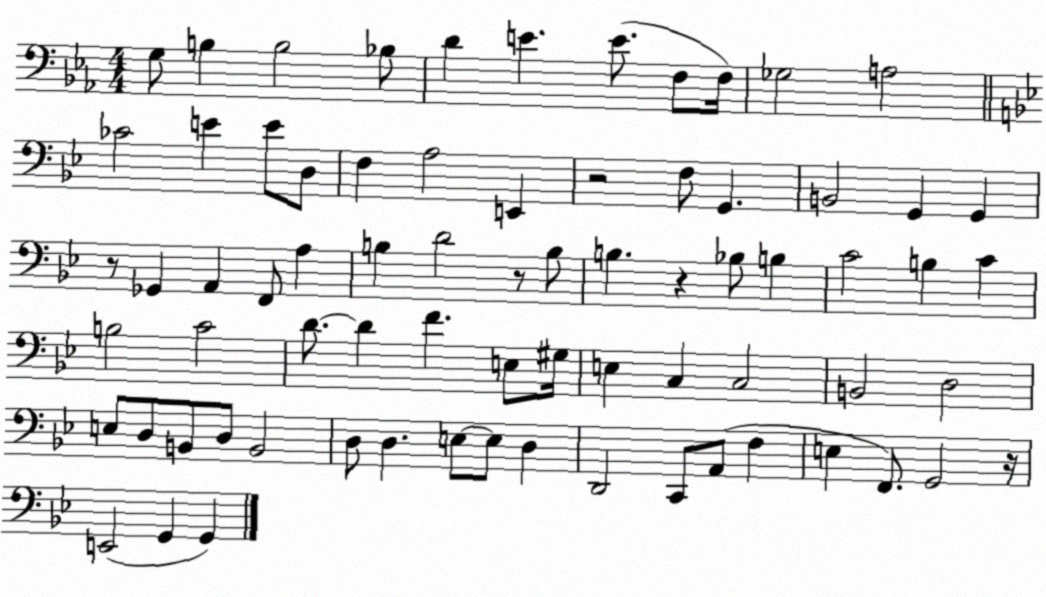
X:1
T:
M:4/4
L:1/8
K:Eb clef=bass
G, =B,2 =B,4 _B, | D2 =E3 (=E3/2 F, F,/2) | _G,4 =A,4 ||
K:Bb clef=bass
_C4 =E2 =E D, | F,2 A,4 =E,,2 | z4 F, G,,3 | =B,,4 G,,2 G,,2 |
z _G,,2 A,,2 F,, A,2 | =B,2 D4 z =B, | =B,3 z2 _B, =B,2 | C4 =B,2 C2 |
=B,4 C4 | D3/2- D2 F3 =E, ^G,/2 | =E,2 C,2 C,4 | =B,,4 D,4 |
=E, D, =B,, D, =B,,4 | D, D,3 =E,- =E, D,2 | D,,4 C,, (A,, F,2 | =E,2 F,,3/2) G,,4 z/2 |
(=E,,4 G,,2 G,,2) |]